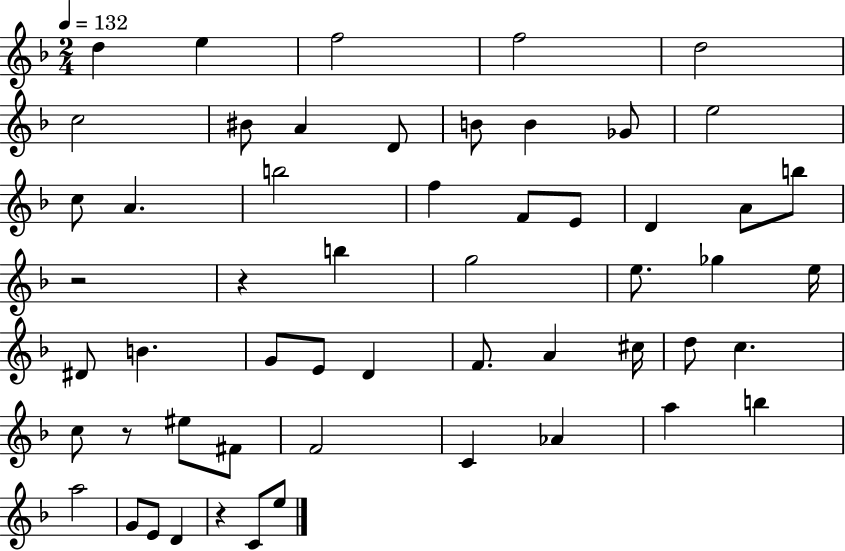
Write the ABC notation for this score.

X:1
T:
M:2/4
L:1/8
Q:1/4=132
K:F
d2 e2 | f4 | f4 | d4 |
c4 | ^B A2 D | =B =B2 _G | e4 |
c A3 | =b4 | f2 F E | D2 A =b |
z4 | z2 =b2 | g4 | e3/2 _g2 e/2 |
^D =B3 | G E D2 | F3/2 A2 ^c/2 | d c3 |
c z ^e ^F | F4 | C2 _A2 | a2 =b2 |
a4 | G E D2 | z2 C e |]